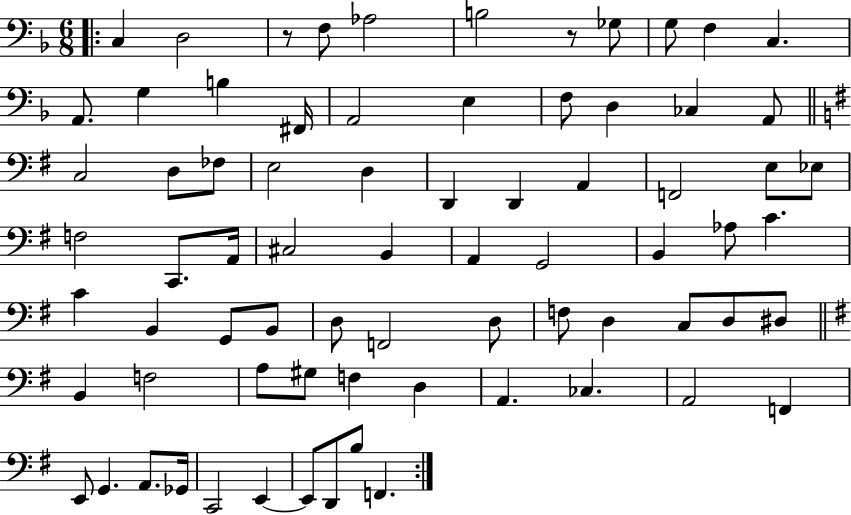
X:1
T:
M:6/8
L:1/8
K:F clef=bass
|: C,2 D,4 | z F, _A,4 | =B,4 z _G, | G, F,2 C,3 |
A,,3/2 G,2 =B,2 ^F,,/2 | A,,4 E,2 | F, D,2 _C,2 A,, ||
K:G clef=bass
C,4 D, _F, | E,4 D,2 | D,,2 D,,2 A,,2 | =F,,4 E, _E, |
=F,4 C,,3/2 A,,/2 | ^C,4 B,,2 | A,,2 G,,4 | B,,2 _A, C3 |
C2 B,,2 G,, B,, | D, =F,,4 D, | =F, D,2 C, D, ^D, ||
K:G clef=bass
B,,2 =F,4 | A, ^G, =F,2 D,2 | A,,3 _C,3 | A,,4 =F,,2 |
E,, G,,3 A,,3/2 _G,,/2 | C,,4 E,,2- | E,, D,, B, =F,,3 :|